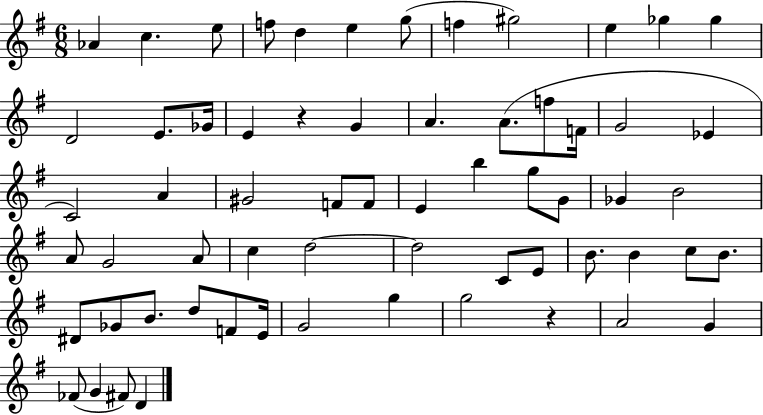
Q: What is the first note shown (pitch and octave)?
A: Ab4